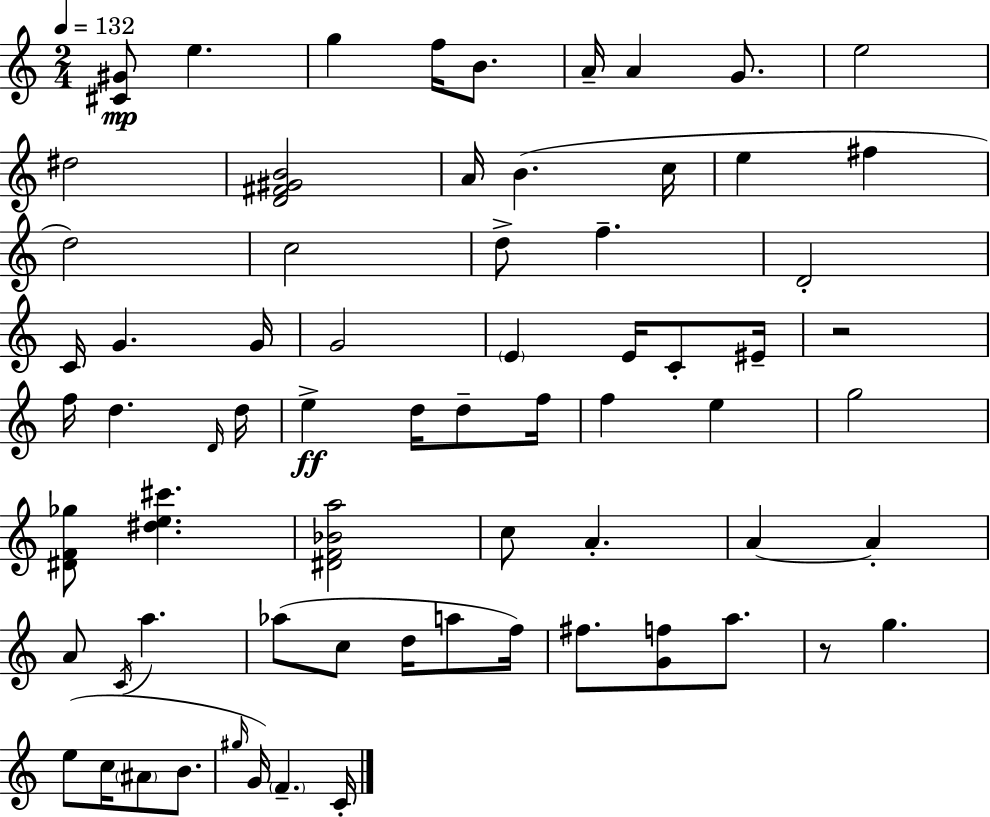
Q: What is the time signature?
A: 2/4